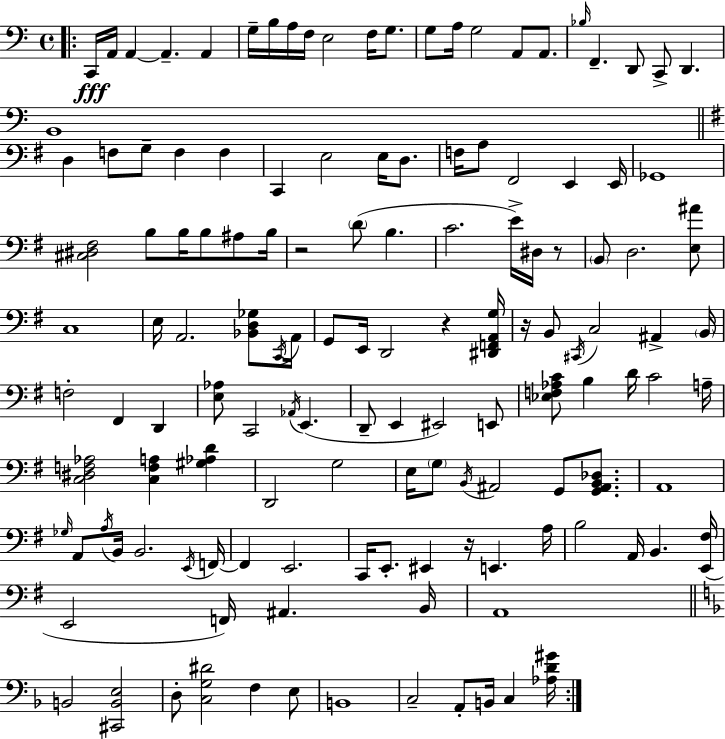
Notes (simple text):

C2/s A2/s A2/q A2/q. A2/q G3/s B3/s A3/s F3/s E3/h F3/s G3/e. G3/e A3/s G3/h A2/e A2/e. {Bb3/s} F2/q. D2/e C2/e D2/q. B2/w D3/q F3/e G3/e F3/q F3/q C2/q E3/h E3/s D3/e. F3/s A3/e F#2/h E2/q E2/s Gb2/w [C#3,D#3,F#3]/h B3/e B3/s B3/e A#3/e B3/s R/h D4/e B3/q. C4/h. E4/s D#3/s R/e B2/e D3/h. [E3,A#4]/e C3/w E3/s A2/h. [Bb2,D3,Gb3]/e {C2/s} A2/s G2/e E2/s D2/h R/q [D#2,F2,A2,G3]/s R/s B2/e {C#2/s} C3/h A#2/q B2/s F3/h F#2/q D2/q [E3,Ab3]/e C2/h {Ab2/s} E2/q. D2/e E2/q E#2/h E2/e [Eb3,F3,Ab3,C4]/e B3/q D4/s C4/h A3/s [C3,D#3,F3,Ab3]/h [C3,F3,A3]/q [G#3,Ab3,D4]/q D2/h G3/h E3/s G3/e {B2/s} A#2/h G2/e [G2,A#2,B2,Db3]/e. A2/w {Gb3/s} A2/e {A3/s} B2/s B2/h. {E2/s} F2/s F2/q E2/h. C2/s E2/e. E#2/q R/s E2/q. A3/s B3/h A2/s B2/q. [E2,F#3]/s E2/h F2/s A#2/q. B2/s A2/w B2/h [C#2,B2,E3]/h D3/e [C3,G3,D#4]/h F3/q E3/e B2/w C3/h A2/e B2/s C3/q [Ab3,D4,G#4]/s